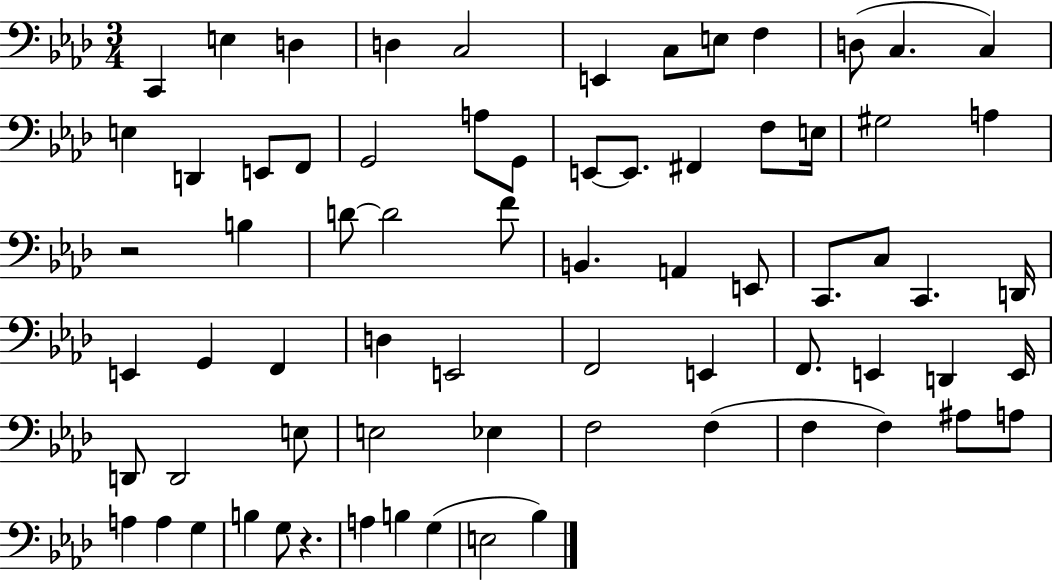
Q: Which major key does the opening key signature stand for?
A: Ab major